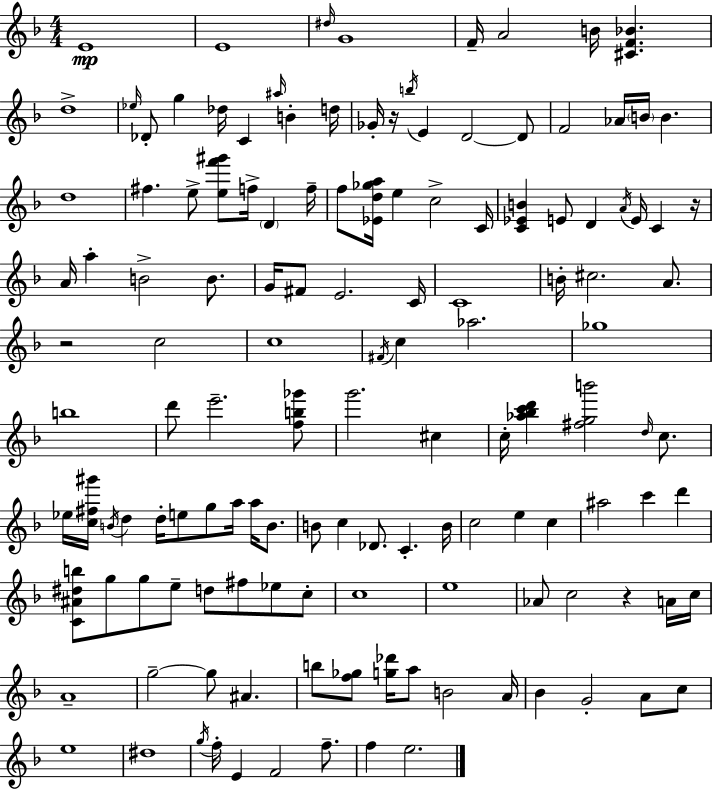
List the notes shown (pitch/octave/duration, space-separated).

E4/w E4/w {D#5/s} G4/w F4/s A4/h B4/s [C#4,F4,Bb4]/q. D5/w {Eb5/s} Db4/e G5/q Db5/s C4/q {A#5/s} B4/q D5/s Gb4/s R/s {B5/s} E4/q D4/h D4/e F4/h Ab4/s B4/s B4/q. D5/w F#5/q. E5/e [E5,F6,G#6]/e F5/s D4/q F5/s F5/e [Eb4,D5,Gb5,A5]/s E5/q C5/h C4/s [C4,Eb4,B4]/q E4/e D4/q {A4/s} E4/s C4/q R/s A4/s A5/q B4/h B4/e. G4/s F#4/e E4/h. C4/s C4/w B4/s C#5/h. A4/e. R/h C5/h C5/w {F#4/s} C5/q Ab5/h. Gb5/w B5/w D6/e E6/h. [F5,B5,Gb6]/e G6/h. C#5/q C5/s [Ab5,Bb5,C6,D6]/q [F#5,G5,B6]/h {D5/s} C5/e. Eb5/s [C5,F#5,G#6]/s {B4/s} D5/q D5/s E5/e G5/e A5/s A5/s B4/e. B4/e C5/q Db4/e. C4/q. B4/s C5/h E5/q C5/q A#5/h C6/q D6/q [C4,A#4,D#5,B5]/e G5/e G5/e E5/e D5/e F#5/e Eb5/e C5/e C5/w E5/w Ab4/e C5/h R/q A4/s C5/s A4/w G5/h G5/e A#4/q. B5/e [F5,Gb5]/e [G5,Db6]/s A5/e B4/h A4/s Bb4/q G4/h A4/e C5/e E5/w D#5/w {G5/s} F5/s E4/q F4/h F5/e. F5/q E5/h.